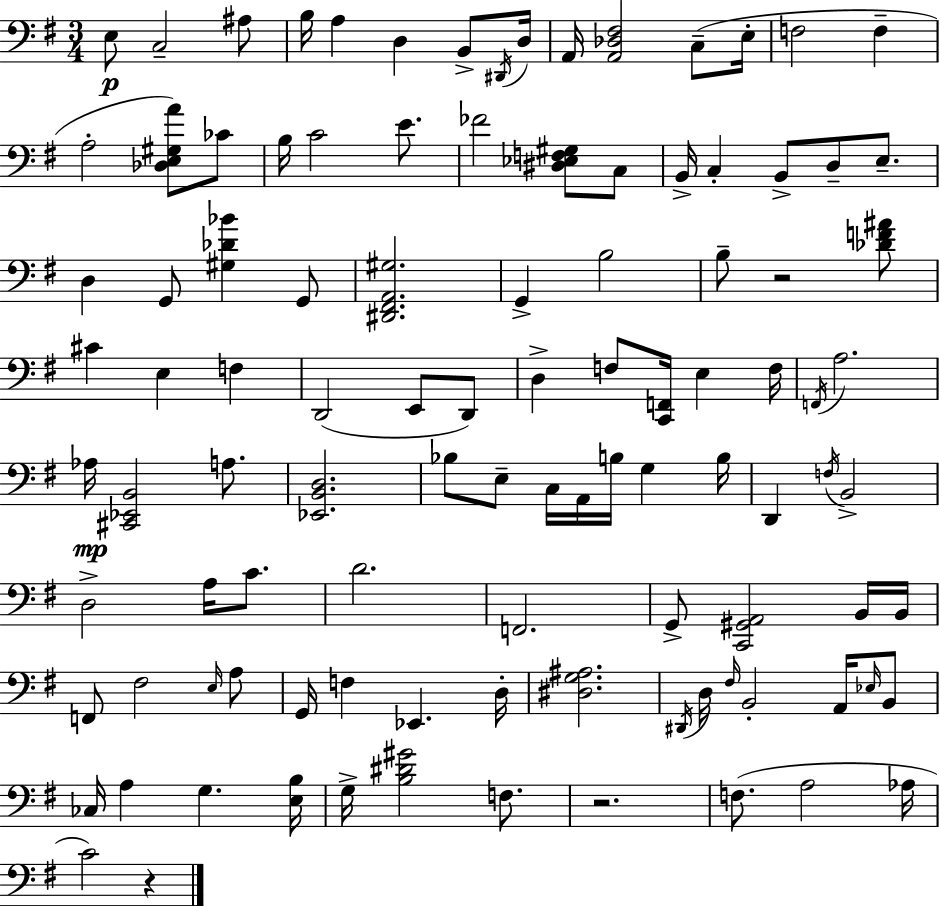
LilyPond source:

{
  \clef bass
  \numericTimeSignature
  \time 3/4
  \key e \minor
  e8\p c2-- ais8 | b16 a4 d4 b,8-> \acciaccatura { dis,16 } d16 | a,16 <a, des fis>2 c8--( e16-. | f2 f4-- | \break a2-. <des e gis a'>8) ces'8 | b16 c'2 e'8. | fes'2 <dis ees f gis>8 c8 | b,16-> c4-. b,8-> d8-- e8.-- | \break d4 g,8 <gis des' bes'>4 g,8 | <dis, fis, a, gis>2. | g,4-> b2 | b8-- r2 <des' f' ais'>8 | \break cis'4 e4 f4 | d,2( e,8 d,8) | d4-> f8 <c, f,>16 e4 f16 | \acciaccatura { f,16 } a2. | \break aes16\mp <cis, ees, b,>2 a8. | <ees, b, d>2. | bes8 e8-- c16 a,16 b16 g4 b16 | d,4 \acciaccatura { f16 } b,2-> | \break d2-> a16 c'8. | d'2. | f,2. | g,8-> <c, gis, a,>2 b,16 b,16 | \break f,8 fis2 \grace { e16 } a8 | g,16 f4 ees,4. d16-. | <dis g ais>2. | \acciaccatura { dis,16 } d16 \grace { fis16 } b,2-. a,16 \grace { ees16 } b,8 | \break ces16 a4 g4. <e b>16 | g16-> <b dis' gis'>2 f8. | r2. | f8.( a2 aes16 | \break c'2) r4 | \bar "|."
}